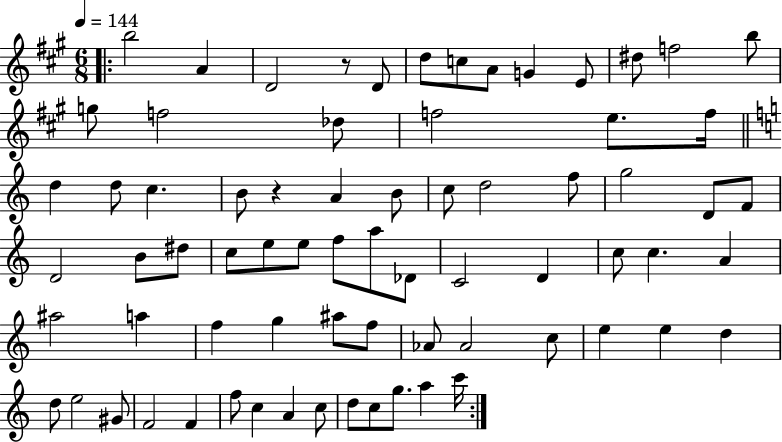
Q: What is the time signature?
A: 6/8